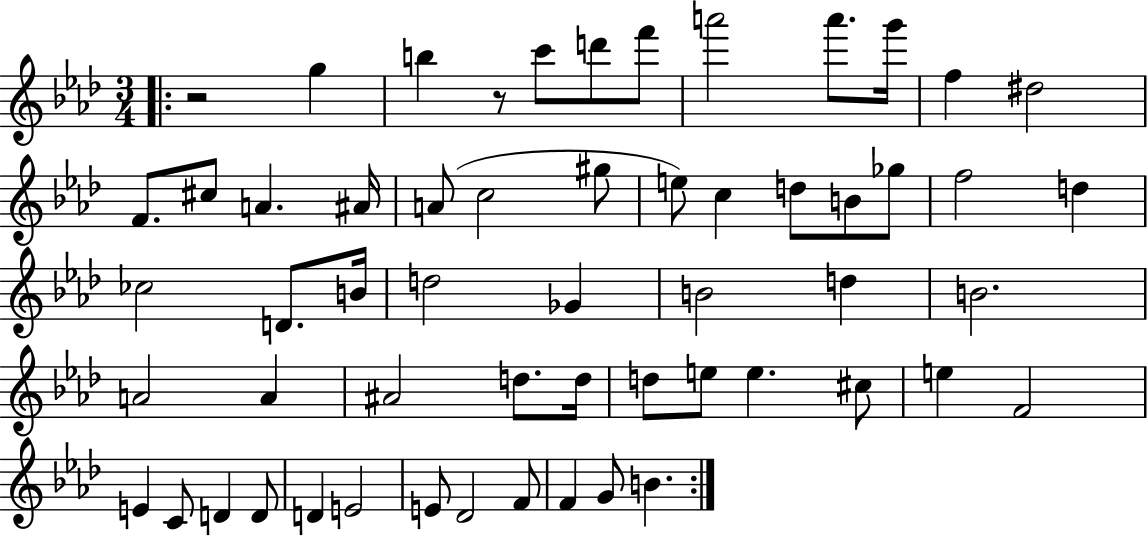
R/h G5/q B5/q R/e C6/e D6/e F6/e A6/h A6/e. G6/s F5/q D#5/h F4/e. C#5/e A4/q. A#4/s A4/e C5/h G#5/e E5/e C5/q D5/e B4/e Gb5/e F5/h D5/q Cb5/h D4/e. B4/s D5/h Gb4/q B4/h D5/q B4/h. A4/h A4/q A#4/h D5/e. D5/s D5/e E5/e E5/q. C#5/e E5/q F4/h E4/q C4/e D4/q D4/e D4/q E4/h E4/e Db4/h F4/e F4/q G4/e B4/q.